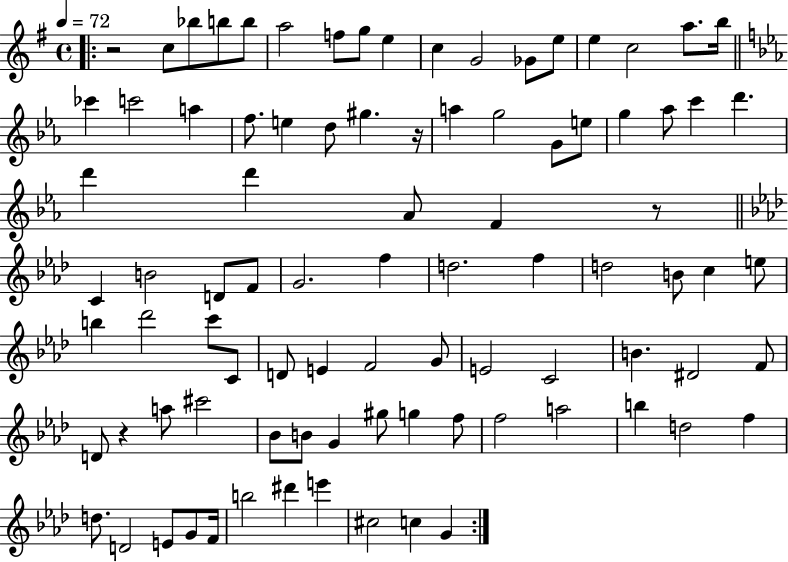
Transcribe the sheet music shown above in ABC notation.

X:1
T:
M:C
L:1/8
Q:1/4=72
K:G
|: z4 c _b =b =b | a4 =f g e2 | c2 G4 _G e | e2 c4 a3/2 b/2 ||
K:Eb
_c'2 =c'4 =a2 | f3/2 =e2 d ^g3 z/2 | =a2 g4 G =e | g2 a c'2 d'3 |
d'2 d'2 A F2 z ||
K:Ab
C2 =B4 =D F | G6 f2 | =d6 f2 | =d4 =B c2 =e |
=b2 d'4 c' C | =D =E2 F4 G | =E4 C4 | =B3 ^D4 F |
=D z2 =a ^c'4 | B =B G2 ^g =g2 f | f4 =a4 | =b2 =d4 f2 |
=d3/2 =D4 =E G F/2 | =b4 ^d'2 =e'2 | ^c4 =c2 G2 :|